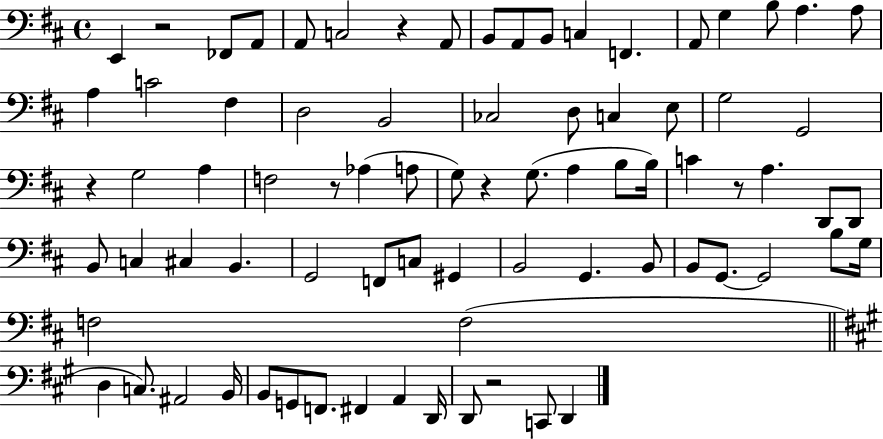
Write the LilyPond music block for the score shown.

{
  \clef bass
  \time 4/4
  \defaultTimeSignature
  \key d \major
  e,4 r2 fes,8 a,8 | a,8 c2 r4 a,8 | b,8 a,8 b,8 c4 f,4. | a,8 g4 b8 a4. a8 | \break a4 c'2 fis4 | d2 b,2 | ces2 d8 c4 e8 | g2 g,2 | \break r4 g2 a4 | f2 r8 aes4( a8 | g8) r4 g8.( a4 b8 b16) | c'4 r8 a4. d,8 d,8 | \break b,8 c4 cis4 b,4. | g,2 f,8 c8 gis,4 | b,2 g,4. b,8 | b,8 g,8.~ g,2 b8 g16 | \break f2 f2( | \bar "||" \break \key a \major d4 c8.) ais,2 b,16 | b,8 g,8 f,8. fis,4 a,4 d,16 | d,8 r2 c,8 d,4 | \bar "|."
}